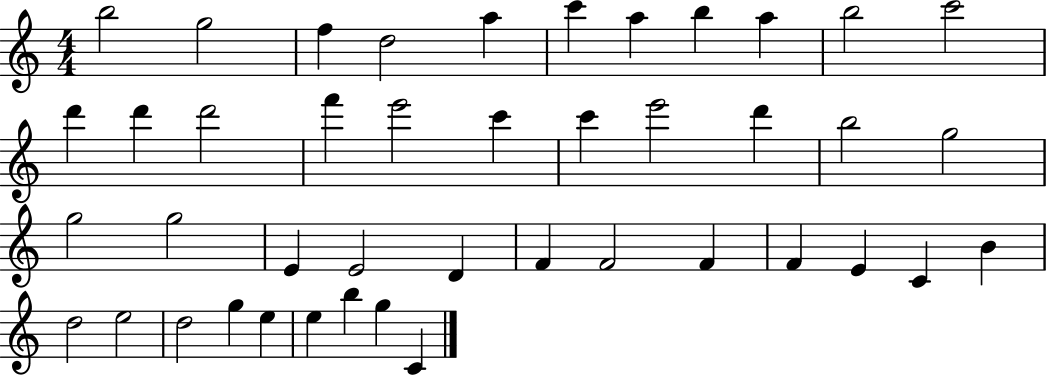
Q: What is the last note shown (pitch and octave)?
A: C4